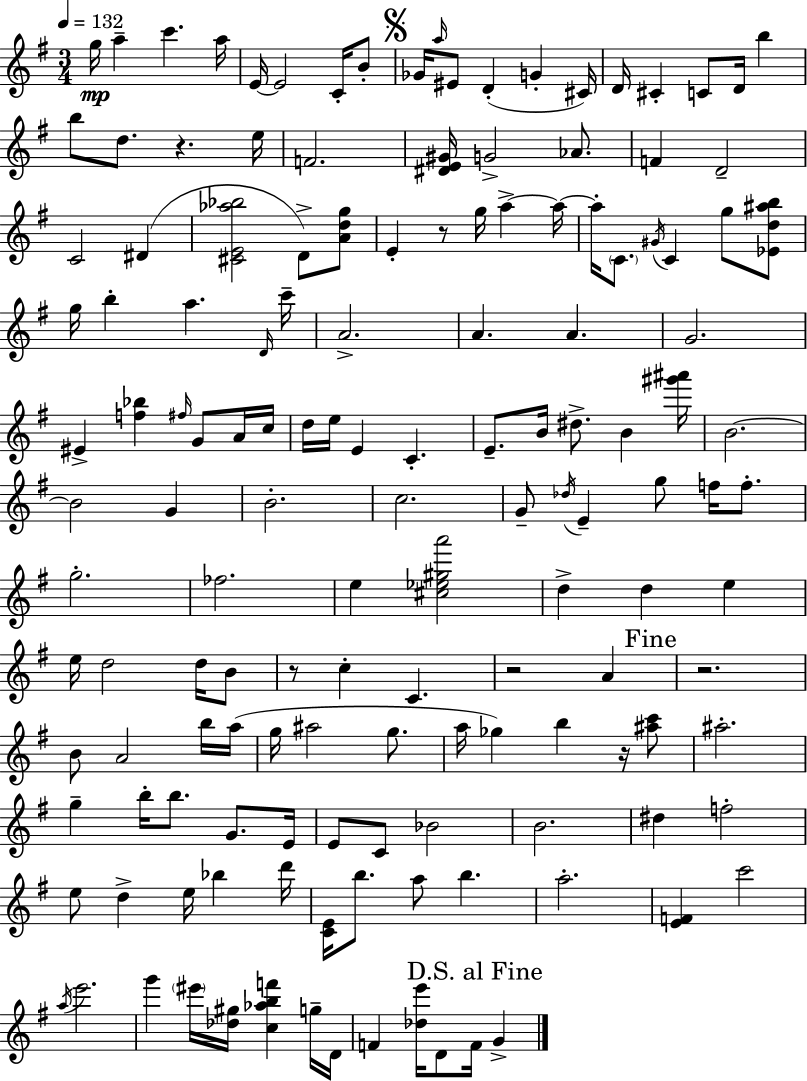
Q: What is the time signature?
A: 3/4